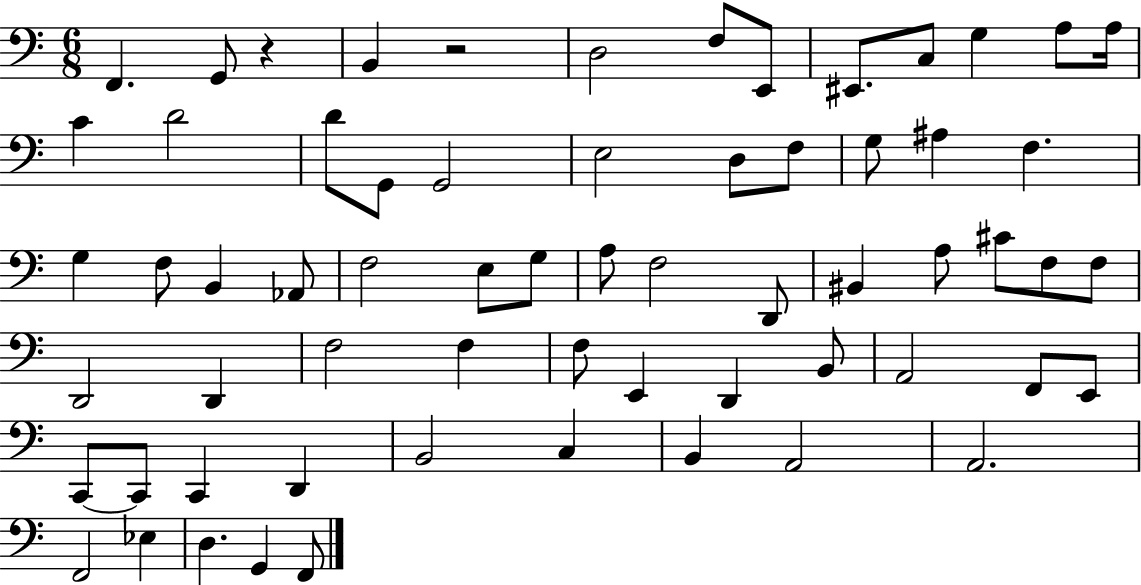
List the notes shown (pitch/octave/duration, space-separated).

F2/q. G2/e R/q B2/q R/h D3/h F3/e E2/e E#2/e. C3/e G3/q A3/e A3/s C4/q D4/h D4/e G2/e G2/h E3/h D3/e F3/e G3/e A#3/q F3/q. G3/q F3/e B2/q Ab2/e F3/h E3/e G3/e A3/e F3/h D2/e B#2/q A3/e C#4/e F3/e F3/e D2/h D2/q F3/h F3/q F3/e E2/q D2/q B2/e A2/h F2/e E2/e C2/e C2/e C2/q D2/q B2/h C3/q B2/q A2/h A2/h. F2/h Eb3/q D3/q. G2/q F2/e